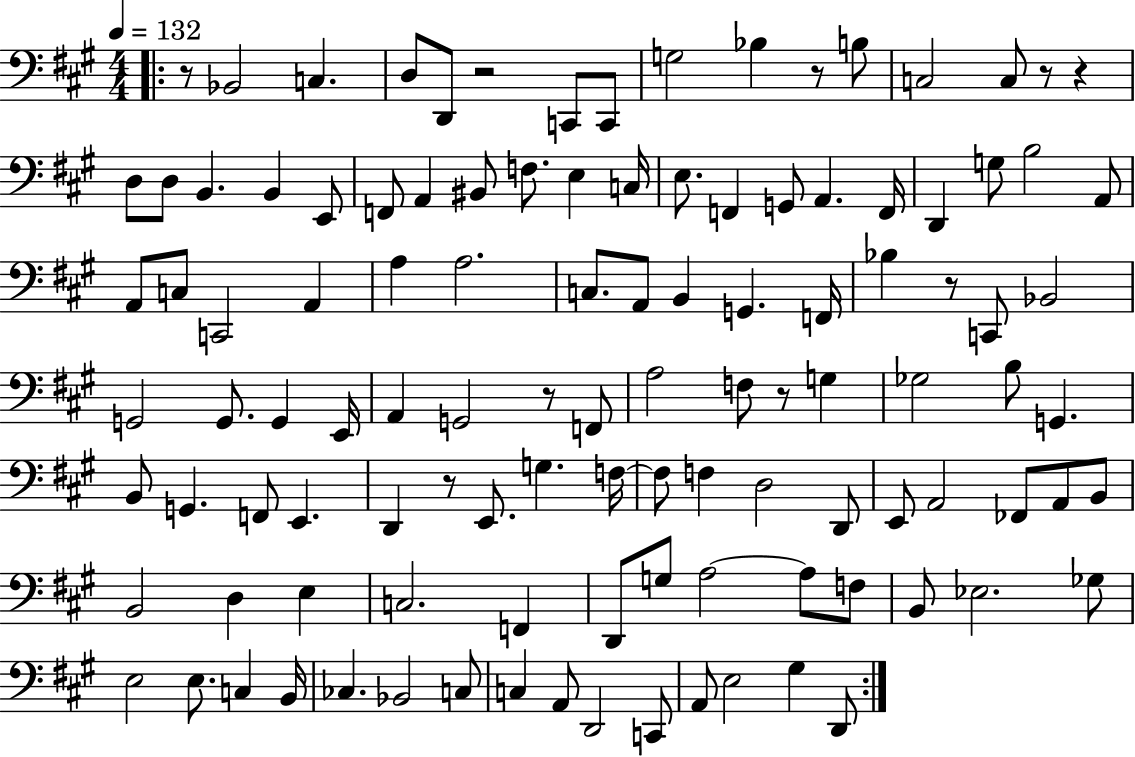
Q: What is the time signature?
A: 4/4